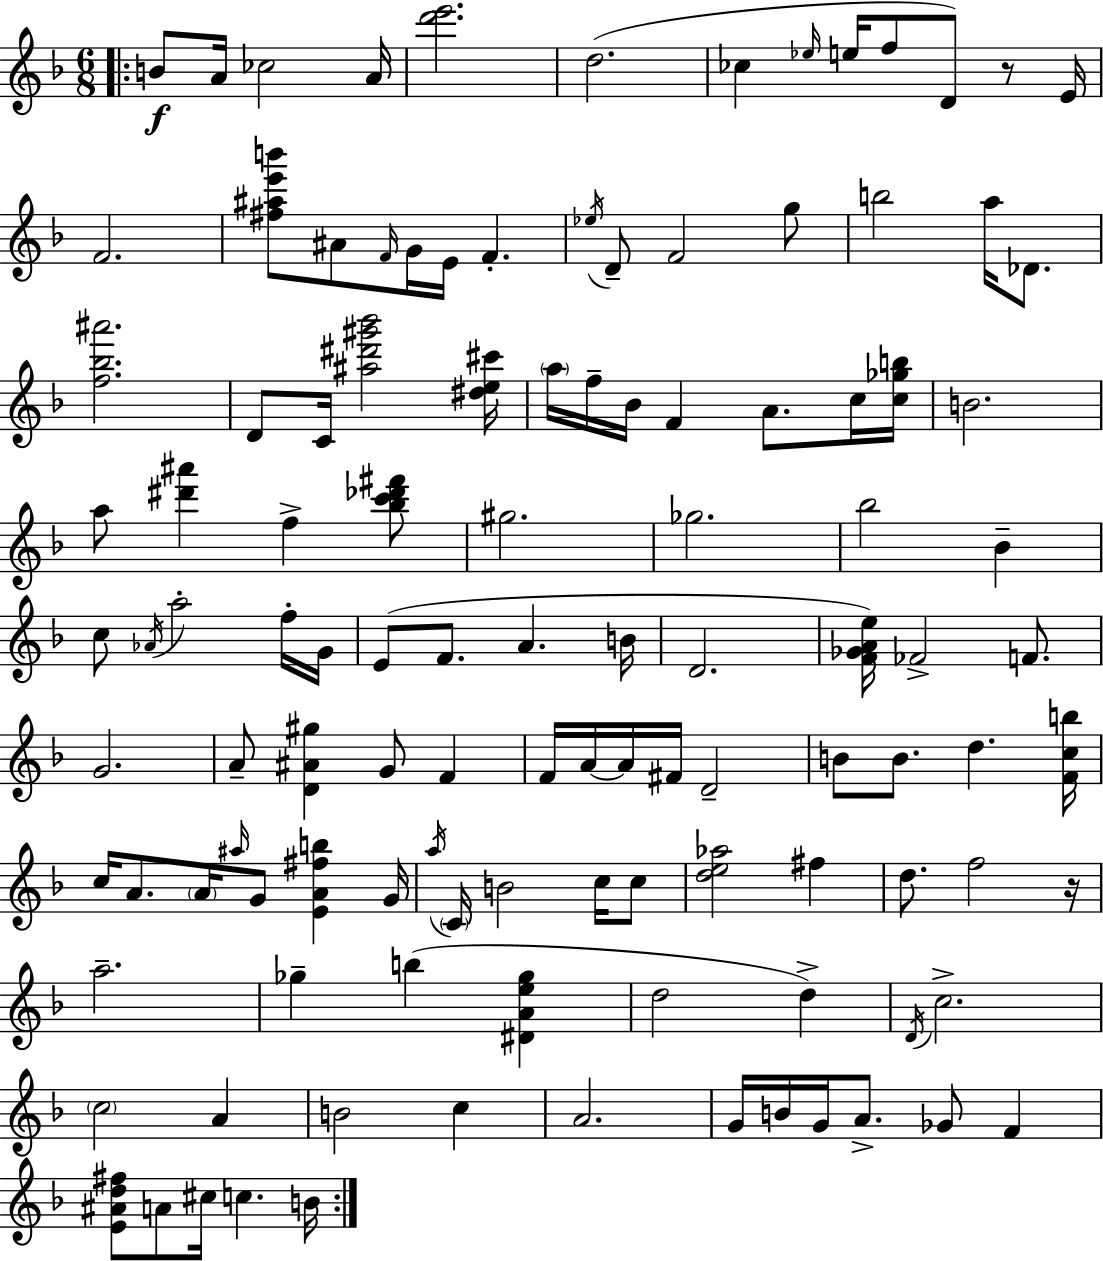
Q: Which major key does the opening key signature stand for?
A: F major